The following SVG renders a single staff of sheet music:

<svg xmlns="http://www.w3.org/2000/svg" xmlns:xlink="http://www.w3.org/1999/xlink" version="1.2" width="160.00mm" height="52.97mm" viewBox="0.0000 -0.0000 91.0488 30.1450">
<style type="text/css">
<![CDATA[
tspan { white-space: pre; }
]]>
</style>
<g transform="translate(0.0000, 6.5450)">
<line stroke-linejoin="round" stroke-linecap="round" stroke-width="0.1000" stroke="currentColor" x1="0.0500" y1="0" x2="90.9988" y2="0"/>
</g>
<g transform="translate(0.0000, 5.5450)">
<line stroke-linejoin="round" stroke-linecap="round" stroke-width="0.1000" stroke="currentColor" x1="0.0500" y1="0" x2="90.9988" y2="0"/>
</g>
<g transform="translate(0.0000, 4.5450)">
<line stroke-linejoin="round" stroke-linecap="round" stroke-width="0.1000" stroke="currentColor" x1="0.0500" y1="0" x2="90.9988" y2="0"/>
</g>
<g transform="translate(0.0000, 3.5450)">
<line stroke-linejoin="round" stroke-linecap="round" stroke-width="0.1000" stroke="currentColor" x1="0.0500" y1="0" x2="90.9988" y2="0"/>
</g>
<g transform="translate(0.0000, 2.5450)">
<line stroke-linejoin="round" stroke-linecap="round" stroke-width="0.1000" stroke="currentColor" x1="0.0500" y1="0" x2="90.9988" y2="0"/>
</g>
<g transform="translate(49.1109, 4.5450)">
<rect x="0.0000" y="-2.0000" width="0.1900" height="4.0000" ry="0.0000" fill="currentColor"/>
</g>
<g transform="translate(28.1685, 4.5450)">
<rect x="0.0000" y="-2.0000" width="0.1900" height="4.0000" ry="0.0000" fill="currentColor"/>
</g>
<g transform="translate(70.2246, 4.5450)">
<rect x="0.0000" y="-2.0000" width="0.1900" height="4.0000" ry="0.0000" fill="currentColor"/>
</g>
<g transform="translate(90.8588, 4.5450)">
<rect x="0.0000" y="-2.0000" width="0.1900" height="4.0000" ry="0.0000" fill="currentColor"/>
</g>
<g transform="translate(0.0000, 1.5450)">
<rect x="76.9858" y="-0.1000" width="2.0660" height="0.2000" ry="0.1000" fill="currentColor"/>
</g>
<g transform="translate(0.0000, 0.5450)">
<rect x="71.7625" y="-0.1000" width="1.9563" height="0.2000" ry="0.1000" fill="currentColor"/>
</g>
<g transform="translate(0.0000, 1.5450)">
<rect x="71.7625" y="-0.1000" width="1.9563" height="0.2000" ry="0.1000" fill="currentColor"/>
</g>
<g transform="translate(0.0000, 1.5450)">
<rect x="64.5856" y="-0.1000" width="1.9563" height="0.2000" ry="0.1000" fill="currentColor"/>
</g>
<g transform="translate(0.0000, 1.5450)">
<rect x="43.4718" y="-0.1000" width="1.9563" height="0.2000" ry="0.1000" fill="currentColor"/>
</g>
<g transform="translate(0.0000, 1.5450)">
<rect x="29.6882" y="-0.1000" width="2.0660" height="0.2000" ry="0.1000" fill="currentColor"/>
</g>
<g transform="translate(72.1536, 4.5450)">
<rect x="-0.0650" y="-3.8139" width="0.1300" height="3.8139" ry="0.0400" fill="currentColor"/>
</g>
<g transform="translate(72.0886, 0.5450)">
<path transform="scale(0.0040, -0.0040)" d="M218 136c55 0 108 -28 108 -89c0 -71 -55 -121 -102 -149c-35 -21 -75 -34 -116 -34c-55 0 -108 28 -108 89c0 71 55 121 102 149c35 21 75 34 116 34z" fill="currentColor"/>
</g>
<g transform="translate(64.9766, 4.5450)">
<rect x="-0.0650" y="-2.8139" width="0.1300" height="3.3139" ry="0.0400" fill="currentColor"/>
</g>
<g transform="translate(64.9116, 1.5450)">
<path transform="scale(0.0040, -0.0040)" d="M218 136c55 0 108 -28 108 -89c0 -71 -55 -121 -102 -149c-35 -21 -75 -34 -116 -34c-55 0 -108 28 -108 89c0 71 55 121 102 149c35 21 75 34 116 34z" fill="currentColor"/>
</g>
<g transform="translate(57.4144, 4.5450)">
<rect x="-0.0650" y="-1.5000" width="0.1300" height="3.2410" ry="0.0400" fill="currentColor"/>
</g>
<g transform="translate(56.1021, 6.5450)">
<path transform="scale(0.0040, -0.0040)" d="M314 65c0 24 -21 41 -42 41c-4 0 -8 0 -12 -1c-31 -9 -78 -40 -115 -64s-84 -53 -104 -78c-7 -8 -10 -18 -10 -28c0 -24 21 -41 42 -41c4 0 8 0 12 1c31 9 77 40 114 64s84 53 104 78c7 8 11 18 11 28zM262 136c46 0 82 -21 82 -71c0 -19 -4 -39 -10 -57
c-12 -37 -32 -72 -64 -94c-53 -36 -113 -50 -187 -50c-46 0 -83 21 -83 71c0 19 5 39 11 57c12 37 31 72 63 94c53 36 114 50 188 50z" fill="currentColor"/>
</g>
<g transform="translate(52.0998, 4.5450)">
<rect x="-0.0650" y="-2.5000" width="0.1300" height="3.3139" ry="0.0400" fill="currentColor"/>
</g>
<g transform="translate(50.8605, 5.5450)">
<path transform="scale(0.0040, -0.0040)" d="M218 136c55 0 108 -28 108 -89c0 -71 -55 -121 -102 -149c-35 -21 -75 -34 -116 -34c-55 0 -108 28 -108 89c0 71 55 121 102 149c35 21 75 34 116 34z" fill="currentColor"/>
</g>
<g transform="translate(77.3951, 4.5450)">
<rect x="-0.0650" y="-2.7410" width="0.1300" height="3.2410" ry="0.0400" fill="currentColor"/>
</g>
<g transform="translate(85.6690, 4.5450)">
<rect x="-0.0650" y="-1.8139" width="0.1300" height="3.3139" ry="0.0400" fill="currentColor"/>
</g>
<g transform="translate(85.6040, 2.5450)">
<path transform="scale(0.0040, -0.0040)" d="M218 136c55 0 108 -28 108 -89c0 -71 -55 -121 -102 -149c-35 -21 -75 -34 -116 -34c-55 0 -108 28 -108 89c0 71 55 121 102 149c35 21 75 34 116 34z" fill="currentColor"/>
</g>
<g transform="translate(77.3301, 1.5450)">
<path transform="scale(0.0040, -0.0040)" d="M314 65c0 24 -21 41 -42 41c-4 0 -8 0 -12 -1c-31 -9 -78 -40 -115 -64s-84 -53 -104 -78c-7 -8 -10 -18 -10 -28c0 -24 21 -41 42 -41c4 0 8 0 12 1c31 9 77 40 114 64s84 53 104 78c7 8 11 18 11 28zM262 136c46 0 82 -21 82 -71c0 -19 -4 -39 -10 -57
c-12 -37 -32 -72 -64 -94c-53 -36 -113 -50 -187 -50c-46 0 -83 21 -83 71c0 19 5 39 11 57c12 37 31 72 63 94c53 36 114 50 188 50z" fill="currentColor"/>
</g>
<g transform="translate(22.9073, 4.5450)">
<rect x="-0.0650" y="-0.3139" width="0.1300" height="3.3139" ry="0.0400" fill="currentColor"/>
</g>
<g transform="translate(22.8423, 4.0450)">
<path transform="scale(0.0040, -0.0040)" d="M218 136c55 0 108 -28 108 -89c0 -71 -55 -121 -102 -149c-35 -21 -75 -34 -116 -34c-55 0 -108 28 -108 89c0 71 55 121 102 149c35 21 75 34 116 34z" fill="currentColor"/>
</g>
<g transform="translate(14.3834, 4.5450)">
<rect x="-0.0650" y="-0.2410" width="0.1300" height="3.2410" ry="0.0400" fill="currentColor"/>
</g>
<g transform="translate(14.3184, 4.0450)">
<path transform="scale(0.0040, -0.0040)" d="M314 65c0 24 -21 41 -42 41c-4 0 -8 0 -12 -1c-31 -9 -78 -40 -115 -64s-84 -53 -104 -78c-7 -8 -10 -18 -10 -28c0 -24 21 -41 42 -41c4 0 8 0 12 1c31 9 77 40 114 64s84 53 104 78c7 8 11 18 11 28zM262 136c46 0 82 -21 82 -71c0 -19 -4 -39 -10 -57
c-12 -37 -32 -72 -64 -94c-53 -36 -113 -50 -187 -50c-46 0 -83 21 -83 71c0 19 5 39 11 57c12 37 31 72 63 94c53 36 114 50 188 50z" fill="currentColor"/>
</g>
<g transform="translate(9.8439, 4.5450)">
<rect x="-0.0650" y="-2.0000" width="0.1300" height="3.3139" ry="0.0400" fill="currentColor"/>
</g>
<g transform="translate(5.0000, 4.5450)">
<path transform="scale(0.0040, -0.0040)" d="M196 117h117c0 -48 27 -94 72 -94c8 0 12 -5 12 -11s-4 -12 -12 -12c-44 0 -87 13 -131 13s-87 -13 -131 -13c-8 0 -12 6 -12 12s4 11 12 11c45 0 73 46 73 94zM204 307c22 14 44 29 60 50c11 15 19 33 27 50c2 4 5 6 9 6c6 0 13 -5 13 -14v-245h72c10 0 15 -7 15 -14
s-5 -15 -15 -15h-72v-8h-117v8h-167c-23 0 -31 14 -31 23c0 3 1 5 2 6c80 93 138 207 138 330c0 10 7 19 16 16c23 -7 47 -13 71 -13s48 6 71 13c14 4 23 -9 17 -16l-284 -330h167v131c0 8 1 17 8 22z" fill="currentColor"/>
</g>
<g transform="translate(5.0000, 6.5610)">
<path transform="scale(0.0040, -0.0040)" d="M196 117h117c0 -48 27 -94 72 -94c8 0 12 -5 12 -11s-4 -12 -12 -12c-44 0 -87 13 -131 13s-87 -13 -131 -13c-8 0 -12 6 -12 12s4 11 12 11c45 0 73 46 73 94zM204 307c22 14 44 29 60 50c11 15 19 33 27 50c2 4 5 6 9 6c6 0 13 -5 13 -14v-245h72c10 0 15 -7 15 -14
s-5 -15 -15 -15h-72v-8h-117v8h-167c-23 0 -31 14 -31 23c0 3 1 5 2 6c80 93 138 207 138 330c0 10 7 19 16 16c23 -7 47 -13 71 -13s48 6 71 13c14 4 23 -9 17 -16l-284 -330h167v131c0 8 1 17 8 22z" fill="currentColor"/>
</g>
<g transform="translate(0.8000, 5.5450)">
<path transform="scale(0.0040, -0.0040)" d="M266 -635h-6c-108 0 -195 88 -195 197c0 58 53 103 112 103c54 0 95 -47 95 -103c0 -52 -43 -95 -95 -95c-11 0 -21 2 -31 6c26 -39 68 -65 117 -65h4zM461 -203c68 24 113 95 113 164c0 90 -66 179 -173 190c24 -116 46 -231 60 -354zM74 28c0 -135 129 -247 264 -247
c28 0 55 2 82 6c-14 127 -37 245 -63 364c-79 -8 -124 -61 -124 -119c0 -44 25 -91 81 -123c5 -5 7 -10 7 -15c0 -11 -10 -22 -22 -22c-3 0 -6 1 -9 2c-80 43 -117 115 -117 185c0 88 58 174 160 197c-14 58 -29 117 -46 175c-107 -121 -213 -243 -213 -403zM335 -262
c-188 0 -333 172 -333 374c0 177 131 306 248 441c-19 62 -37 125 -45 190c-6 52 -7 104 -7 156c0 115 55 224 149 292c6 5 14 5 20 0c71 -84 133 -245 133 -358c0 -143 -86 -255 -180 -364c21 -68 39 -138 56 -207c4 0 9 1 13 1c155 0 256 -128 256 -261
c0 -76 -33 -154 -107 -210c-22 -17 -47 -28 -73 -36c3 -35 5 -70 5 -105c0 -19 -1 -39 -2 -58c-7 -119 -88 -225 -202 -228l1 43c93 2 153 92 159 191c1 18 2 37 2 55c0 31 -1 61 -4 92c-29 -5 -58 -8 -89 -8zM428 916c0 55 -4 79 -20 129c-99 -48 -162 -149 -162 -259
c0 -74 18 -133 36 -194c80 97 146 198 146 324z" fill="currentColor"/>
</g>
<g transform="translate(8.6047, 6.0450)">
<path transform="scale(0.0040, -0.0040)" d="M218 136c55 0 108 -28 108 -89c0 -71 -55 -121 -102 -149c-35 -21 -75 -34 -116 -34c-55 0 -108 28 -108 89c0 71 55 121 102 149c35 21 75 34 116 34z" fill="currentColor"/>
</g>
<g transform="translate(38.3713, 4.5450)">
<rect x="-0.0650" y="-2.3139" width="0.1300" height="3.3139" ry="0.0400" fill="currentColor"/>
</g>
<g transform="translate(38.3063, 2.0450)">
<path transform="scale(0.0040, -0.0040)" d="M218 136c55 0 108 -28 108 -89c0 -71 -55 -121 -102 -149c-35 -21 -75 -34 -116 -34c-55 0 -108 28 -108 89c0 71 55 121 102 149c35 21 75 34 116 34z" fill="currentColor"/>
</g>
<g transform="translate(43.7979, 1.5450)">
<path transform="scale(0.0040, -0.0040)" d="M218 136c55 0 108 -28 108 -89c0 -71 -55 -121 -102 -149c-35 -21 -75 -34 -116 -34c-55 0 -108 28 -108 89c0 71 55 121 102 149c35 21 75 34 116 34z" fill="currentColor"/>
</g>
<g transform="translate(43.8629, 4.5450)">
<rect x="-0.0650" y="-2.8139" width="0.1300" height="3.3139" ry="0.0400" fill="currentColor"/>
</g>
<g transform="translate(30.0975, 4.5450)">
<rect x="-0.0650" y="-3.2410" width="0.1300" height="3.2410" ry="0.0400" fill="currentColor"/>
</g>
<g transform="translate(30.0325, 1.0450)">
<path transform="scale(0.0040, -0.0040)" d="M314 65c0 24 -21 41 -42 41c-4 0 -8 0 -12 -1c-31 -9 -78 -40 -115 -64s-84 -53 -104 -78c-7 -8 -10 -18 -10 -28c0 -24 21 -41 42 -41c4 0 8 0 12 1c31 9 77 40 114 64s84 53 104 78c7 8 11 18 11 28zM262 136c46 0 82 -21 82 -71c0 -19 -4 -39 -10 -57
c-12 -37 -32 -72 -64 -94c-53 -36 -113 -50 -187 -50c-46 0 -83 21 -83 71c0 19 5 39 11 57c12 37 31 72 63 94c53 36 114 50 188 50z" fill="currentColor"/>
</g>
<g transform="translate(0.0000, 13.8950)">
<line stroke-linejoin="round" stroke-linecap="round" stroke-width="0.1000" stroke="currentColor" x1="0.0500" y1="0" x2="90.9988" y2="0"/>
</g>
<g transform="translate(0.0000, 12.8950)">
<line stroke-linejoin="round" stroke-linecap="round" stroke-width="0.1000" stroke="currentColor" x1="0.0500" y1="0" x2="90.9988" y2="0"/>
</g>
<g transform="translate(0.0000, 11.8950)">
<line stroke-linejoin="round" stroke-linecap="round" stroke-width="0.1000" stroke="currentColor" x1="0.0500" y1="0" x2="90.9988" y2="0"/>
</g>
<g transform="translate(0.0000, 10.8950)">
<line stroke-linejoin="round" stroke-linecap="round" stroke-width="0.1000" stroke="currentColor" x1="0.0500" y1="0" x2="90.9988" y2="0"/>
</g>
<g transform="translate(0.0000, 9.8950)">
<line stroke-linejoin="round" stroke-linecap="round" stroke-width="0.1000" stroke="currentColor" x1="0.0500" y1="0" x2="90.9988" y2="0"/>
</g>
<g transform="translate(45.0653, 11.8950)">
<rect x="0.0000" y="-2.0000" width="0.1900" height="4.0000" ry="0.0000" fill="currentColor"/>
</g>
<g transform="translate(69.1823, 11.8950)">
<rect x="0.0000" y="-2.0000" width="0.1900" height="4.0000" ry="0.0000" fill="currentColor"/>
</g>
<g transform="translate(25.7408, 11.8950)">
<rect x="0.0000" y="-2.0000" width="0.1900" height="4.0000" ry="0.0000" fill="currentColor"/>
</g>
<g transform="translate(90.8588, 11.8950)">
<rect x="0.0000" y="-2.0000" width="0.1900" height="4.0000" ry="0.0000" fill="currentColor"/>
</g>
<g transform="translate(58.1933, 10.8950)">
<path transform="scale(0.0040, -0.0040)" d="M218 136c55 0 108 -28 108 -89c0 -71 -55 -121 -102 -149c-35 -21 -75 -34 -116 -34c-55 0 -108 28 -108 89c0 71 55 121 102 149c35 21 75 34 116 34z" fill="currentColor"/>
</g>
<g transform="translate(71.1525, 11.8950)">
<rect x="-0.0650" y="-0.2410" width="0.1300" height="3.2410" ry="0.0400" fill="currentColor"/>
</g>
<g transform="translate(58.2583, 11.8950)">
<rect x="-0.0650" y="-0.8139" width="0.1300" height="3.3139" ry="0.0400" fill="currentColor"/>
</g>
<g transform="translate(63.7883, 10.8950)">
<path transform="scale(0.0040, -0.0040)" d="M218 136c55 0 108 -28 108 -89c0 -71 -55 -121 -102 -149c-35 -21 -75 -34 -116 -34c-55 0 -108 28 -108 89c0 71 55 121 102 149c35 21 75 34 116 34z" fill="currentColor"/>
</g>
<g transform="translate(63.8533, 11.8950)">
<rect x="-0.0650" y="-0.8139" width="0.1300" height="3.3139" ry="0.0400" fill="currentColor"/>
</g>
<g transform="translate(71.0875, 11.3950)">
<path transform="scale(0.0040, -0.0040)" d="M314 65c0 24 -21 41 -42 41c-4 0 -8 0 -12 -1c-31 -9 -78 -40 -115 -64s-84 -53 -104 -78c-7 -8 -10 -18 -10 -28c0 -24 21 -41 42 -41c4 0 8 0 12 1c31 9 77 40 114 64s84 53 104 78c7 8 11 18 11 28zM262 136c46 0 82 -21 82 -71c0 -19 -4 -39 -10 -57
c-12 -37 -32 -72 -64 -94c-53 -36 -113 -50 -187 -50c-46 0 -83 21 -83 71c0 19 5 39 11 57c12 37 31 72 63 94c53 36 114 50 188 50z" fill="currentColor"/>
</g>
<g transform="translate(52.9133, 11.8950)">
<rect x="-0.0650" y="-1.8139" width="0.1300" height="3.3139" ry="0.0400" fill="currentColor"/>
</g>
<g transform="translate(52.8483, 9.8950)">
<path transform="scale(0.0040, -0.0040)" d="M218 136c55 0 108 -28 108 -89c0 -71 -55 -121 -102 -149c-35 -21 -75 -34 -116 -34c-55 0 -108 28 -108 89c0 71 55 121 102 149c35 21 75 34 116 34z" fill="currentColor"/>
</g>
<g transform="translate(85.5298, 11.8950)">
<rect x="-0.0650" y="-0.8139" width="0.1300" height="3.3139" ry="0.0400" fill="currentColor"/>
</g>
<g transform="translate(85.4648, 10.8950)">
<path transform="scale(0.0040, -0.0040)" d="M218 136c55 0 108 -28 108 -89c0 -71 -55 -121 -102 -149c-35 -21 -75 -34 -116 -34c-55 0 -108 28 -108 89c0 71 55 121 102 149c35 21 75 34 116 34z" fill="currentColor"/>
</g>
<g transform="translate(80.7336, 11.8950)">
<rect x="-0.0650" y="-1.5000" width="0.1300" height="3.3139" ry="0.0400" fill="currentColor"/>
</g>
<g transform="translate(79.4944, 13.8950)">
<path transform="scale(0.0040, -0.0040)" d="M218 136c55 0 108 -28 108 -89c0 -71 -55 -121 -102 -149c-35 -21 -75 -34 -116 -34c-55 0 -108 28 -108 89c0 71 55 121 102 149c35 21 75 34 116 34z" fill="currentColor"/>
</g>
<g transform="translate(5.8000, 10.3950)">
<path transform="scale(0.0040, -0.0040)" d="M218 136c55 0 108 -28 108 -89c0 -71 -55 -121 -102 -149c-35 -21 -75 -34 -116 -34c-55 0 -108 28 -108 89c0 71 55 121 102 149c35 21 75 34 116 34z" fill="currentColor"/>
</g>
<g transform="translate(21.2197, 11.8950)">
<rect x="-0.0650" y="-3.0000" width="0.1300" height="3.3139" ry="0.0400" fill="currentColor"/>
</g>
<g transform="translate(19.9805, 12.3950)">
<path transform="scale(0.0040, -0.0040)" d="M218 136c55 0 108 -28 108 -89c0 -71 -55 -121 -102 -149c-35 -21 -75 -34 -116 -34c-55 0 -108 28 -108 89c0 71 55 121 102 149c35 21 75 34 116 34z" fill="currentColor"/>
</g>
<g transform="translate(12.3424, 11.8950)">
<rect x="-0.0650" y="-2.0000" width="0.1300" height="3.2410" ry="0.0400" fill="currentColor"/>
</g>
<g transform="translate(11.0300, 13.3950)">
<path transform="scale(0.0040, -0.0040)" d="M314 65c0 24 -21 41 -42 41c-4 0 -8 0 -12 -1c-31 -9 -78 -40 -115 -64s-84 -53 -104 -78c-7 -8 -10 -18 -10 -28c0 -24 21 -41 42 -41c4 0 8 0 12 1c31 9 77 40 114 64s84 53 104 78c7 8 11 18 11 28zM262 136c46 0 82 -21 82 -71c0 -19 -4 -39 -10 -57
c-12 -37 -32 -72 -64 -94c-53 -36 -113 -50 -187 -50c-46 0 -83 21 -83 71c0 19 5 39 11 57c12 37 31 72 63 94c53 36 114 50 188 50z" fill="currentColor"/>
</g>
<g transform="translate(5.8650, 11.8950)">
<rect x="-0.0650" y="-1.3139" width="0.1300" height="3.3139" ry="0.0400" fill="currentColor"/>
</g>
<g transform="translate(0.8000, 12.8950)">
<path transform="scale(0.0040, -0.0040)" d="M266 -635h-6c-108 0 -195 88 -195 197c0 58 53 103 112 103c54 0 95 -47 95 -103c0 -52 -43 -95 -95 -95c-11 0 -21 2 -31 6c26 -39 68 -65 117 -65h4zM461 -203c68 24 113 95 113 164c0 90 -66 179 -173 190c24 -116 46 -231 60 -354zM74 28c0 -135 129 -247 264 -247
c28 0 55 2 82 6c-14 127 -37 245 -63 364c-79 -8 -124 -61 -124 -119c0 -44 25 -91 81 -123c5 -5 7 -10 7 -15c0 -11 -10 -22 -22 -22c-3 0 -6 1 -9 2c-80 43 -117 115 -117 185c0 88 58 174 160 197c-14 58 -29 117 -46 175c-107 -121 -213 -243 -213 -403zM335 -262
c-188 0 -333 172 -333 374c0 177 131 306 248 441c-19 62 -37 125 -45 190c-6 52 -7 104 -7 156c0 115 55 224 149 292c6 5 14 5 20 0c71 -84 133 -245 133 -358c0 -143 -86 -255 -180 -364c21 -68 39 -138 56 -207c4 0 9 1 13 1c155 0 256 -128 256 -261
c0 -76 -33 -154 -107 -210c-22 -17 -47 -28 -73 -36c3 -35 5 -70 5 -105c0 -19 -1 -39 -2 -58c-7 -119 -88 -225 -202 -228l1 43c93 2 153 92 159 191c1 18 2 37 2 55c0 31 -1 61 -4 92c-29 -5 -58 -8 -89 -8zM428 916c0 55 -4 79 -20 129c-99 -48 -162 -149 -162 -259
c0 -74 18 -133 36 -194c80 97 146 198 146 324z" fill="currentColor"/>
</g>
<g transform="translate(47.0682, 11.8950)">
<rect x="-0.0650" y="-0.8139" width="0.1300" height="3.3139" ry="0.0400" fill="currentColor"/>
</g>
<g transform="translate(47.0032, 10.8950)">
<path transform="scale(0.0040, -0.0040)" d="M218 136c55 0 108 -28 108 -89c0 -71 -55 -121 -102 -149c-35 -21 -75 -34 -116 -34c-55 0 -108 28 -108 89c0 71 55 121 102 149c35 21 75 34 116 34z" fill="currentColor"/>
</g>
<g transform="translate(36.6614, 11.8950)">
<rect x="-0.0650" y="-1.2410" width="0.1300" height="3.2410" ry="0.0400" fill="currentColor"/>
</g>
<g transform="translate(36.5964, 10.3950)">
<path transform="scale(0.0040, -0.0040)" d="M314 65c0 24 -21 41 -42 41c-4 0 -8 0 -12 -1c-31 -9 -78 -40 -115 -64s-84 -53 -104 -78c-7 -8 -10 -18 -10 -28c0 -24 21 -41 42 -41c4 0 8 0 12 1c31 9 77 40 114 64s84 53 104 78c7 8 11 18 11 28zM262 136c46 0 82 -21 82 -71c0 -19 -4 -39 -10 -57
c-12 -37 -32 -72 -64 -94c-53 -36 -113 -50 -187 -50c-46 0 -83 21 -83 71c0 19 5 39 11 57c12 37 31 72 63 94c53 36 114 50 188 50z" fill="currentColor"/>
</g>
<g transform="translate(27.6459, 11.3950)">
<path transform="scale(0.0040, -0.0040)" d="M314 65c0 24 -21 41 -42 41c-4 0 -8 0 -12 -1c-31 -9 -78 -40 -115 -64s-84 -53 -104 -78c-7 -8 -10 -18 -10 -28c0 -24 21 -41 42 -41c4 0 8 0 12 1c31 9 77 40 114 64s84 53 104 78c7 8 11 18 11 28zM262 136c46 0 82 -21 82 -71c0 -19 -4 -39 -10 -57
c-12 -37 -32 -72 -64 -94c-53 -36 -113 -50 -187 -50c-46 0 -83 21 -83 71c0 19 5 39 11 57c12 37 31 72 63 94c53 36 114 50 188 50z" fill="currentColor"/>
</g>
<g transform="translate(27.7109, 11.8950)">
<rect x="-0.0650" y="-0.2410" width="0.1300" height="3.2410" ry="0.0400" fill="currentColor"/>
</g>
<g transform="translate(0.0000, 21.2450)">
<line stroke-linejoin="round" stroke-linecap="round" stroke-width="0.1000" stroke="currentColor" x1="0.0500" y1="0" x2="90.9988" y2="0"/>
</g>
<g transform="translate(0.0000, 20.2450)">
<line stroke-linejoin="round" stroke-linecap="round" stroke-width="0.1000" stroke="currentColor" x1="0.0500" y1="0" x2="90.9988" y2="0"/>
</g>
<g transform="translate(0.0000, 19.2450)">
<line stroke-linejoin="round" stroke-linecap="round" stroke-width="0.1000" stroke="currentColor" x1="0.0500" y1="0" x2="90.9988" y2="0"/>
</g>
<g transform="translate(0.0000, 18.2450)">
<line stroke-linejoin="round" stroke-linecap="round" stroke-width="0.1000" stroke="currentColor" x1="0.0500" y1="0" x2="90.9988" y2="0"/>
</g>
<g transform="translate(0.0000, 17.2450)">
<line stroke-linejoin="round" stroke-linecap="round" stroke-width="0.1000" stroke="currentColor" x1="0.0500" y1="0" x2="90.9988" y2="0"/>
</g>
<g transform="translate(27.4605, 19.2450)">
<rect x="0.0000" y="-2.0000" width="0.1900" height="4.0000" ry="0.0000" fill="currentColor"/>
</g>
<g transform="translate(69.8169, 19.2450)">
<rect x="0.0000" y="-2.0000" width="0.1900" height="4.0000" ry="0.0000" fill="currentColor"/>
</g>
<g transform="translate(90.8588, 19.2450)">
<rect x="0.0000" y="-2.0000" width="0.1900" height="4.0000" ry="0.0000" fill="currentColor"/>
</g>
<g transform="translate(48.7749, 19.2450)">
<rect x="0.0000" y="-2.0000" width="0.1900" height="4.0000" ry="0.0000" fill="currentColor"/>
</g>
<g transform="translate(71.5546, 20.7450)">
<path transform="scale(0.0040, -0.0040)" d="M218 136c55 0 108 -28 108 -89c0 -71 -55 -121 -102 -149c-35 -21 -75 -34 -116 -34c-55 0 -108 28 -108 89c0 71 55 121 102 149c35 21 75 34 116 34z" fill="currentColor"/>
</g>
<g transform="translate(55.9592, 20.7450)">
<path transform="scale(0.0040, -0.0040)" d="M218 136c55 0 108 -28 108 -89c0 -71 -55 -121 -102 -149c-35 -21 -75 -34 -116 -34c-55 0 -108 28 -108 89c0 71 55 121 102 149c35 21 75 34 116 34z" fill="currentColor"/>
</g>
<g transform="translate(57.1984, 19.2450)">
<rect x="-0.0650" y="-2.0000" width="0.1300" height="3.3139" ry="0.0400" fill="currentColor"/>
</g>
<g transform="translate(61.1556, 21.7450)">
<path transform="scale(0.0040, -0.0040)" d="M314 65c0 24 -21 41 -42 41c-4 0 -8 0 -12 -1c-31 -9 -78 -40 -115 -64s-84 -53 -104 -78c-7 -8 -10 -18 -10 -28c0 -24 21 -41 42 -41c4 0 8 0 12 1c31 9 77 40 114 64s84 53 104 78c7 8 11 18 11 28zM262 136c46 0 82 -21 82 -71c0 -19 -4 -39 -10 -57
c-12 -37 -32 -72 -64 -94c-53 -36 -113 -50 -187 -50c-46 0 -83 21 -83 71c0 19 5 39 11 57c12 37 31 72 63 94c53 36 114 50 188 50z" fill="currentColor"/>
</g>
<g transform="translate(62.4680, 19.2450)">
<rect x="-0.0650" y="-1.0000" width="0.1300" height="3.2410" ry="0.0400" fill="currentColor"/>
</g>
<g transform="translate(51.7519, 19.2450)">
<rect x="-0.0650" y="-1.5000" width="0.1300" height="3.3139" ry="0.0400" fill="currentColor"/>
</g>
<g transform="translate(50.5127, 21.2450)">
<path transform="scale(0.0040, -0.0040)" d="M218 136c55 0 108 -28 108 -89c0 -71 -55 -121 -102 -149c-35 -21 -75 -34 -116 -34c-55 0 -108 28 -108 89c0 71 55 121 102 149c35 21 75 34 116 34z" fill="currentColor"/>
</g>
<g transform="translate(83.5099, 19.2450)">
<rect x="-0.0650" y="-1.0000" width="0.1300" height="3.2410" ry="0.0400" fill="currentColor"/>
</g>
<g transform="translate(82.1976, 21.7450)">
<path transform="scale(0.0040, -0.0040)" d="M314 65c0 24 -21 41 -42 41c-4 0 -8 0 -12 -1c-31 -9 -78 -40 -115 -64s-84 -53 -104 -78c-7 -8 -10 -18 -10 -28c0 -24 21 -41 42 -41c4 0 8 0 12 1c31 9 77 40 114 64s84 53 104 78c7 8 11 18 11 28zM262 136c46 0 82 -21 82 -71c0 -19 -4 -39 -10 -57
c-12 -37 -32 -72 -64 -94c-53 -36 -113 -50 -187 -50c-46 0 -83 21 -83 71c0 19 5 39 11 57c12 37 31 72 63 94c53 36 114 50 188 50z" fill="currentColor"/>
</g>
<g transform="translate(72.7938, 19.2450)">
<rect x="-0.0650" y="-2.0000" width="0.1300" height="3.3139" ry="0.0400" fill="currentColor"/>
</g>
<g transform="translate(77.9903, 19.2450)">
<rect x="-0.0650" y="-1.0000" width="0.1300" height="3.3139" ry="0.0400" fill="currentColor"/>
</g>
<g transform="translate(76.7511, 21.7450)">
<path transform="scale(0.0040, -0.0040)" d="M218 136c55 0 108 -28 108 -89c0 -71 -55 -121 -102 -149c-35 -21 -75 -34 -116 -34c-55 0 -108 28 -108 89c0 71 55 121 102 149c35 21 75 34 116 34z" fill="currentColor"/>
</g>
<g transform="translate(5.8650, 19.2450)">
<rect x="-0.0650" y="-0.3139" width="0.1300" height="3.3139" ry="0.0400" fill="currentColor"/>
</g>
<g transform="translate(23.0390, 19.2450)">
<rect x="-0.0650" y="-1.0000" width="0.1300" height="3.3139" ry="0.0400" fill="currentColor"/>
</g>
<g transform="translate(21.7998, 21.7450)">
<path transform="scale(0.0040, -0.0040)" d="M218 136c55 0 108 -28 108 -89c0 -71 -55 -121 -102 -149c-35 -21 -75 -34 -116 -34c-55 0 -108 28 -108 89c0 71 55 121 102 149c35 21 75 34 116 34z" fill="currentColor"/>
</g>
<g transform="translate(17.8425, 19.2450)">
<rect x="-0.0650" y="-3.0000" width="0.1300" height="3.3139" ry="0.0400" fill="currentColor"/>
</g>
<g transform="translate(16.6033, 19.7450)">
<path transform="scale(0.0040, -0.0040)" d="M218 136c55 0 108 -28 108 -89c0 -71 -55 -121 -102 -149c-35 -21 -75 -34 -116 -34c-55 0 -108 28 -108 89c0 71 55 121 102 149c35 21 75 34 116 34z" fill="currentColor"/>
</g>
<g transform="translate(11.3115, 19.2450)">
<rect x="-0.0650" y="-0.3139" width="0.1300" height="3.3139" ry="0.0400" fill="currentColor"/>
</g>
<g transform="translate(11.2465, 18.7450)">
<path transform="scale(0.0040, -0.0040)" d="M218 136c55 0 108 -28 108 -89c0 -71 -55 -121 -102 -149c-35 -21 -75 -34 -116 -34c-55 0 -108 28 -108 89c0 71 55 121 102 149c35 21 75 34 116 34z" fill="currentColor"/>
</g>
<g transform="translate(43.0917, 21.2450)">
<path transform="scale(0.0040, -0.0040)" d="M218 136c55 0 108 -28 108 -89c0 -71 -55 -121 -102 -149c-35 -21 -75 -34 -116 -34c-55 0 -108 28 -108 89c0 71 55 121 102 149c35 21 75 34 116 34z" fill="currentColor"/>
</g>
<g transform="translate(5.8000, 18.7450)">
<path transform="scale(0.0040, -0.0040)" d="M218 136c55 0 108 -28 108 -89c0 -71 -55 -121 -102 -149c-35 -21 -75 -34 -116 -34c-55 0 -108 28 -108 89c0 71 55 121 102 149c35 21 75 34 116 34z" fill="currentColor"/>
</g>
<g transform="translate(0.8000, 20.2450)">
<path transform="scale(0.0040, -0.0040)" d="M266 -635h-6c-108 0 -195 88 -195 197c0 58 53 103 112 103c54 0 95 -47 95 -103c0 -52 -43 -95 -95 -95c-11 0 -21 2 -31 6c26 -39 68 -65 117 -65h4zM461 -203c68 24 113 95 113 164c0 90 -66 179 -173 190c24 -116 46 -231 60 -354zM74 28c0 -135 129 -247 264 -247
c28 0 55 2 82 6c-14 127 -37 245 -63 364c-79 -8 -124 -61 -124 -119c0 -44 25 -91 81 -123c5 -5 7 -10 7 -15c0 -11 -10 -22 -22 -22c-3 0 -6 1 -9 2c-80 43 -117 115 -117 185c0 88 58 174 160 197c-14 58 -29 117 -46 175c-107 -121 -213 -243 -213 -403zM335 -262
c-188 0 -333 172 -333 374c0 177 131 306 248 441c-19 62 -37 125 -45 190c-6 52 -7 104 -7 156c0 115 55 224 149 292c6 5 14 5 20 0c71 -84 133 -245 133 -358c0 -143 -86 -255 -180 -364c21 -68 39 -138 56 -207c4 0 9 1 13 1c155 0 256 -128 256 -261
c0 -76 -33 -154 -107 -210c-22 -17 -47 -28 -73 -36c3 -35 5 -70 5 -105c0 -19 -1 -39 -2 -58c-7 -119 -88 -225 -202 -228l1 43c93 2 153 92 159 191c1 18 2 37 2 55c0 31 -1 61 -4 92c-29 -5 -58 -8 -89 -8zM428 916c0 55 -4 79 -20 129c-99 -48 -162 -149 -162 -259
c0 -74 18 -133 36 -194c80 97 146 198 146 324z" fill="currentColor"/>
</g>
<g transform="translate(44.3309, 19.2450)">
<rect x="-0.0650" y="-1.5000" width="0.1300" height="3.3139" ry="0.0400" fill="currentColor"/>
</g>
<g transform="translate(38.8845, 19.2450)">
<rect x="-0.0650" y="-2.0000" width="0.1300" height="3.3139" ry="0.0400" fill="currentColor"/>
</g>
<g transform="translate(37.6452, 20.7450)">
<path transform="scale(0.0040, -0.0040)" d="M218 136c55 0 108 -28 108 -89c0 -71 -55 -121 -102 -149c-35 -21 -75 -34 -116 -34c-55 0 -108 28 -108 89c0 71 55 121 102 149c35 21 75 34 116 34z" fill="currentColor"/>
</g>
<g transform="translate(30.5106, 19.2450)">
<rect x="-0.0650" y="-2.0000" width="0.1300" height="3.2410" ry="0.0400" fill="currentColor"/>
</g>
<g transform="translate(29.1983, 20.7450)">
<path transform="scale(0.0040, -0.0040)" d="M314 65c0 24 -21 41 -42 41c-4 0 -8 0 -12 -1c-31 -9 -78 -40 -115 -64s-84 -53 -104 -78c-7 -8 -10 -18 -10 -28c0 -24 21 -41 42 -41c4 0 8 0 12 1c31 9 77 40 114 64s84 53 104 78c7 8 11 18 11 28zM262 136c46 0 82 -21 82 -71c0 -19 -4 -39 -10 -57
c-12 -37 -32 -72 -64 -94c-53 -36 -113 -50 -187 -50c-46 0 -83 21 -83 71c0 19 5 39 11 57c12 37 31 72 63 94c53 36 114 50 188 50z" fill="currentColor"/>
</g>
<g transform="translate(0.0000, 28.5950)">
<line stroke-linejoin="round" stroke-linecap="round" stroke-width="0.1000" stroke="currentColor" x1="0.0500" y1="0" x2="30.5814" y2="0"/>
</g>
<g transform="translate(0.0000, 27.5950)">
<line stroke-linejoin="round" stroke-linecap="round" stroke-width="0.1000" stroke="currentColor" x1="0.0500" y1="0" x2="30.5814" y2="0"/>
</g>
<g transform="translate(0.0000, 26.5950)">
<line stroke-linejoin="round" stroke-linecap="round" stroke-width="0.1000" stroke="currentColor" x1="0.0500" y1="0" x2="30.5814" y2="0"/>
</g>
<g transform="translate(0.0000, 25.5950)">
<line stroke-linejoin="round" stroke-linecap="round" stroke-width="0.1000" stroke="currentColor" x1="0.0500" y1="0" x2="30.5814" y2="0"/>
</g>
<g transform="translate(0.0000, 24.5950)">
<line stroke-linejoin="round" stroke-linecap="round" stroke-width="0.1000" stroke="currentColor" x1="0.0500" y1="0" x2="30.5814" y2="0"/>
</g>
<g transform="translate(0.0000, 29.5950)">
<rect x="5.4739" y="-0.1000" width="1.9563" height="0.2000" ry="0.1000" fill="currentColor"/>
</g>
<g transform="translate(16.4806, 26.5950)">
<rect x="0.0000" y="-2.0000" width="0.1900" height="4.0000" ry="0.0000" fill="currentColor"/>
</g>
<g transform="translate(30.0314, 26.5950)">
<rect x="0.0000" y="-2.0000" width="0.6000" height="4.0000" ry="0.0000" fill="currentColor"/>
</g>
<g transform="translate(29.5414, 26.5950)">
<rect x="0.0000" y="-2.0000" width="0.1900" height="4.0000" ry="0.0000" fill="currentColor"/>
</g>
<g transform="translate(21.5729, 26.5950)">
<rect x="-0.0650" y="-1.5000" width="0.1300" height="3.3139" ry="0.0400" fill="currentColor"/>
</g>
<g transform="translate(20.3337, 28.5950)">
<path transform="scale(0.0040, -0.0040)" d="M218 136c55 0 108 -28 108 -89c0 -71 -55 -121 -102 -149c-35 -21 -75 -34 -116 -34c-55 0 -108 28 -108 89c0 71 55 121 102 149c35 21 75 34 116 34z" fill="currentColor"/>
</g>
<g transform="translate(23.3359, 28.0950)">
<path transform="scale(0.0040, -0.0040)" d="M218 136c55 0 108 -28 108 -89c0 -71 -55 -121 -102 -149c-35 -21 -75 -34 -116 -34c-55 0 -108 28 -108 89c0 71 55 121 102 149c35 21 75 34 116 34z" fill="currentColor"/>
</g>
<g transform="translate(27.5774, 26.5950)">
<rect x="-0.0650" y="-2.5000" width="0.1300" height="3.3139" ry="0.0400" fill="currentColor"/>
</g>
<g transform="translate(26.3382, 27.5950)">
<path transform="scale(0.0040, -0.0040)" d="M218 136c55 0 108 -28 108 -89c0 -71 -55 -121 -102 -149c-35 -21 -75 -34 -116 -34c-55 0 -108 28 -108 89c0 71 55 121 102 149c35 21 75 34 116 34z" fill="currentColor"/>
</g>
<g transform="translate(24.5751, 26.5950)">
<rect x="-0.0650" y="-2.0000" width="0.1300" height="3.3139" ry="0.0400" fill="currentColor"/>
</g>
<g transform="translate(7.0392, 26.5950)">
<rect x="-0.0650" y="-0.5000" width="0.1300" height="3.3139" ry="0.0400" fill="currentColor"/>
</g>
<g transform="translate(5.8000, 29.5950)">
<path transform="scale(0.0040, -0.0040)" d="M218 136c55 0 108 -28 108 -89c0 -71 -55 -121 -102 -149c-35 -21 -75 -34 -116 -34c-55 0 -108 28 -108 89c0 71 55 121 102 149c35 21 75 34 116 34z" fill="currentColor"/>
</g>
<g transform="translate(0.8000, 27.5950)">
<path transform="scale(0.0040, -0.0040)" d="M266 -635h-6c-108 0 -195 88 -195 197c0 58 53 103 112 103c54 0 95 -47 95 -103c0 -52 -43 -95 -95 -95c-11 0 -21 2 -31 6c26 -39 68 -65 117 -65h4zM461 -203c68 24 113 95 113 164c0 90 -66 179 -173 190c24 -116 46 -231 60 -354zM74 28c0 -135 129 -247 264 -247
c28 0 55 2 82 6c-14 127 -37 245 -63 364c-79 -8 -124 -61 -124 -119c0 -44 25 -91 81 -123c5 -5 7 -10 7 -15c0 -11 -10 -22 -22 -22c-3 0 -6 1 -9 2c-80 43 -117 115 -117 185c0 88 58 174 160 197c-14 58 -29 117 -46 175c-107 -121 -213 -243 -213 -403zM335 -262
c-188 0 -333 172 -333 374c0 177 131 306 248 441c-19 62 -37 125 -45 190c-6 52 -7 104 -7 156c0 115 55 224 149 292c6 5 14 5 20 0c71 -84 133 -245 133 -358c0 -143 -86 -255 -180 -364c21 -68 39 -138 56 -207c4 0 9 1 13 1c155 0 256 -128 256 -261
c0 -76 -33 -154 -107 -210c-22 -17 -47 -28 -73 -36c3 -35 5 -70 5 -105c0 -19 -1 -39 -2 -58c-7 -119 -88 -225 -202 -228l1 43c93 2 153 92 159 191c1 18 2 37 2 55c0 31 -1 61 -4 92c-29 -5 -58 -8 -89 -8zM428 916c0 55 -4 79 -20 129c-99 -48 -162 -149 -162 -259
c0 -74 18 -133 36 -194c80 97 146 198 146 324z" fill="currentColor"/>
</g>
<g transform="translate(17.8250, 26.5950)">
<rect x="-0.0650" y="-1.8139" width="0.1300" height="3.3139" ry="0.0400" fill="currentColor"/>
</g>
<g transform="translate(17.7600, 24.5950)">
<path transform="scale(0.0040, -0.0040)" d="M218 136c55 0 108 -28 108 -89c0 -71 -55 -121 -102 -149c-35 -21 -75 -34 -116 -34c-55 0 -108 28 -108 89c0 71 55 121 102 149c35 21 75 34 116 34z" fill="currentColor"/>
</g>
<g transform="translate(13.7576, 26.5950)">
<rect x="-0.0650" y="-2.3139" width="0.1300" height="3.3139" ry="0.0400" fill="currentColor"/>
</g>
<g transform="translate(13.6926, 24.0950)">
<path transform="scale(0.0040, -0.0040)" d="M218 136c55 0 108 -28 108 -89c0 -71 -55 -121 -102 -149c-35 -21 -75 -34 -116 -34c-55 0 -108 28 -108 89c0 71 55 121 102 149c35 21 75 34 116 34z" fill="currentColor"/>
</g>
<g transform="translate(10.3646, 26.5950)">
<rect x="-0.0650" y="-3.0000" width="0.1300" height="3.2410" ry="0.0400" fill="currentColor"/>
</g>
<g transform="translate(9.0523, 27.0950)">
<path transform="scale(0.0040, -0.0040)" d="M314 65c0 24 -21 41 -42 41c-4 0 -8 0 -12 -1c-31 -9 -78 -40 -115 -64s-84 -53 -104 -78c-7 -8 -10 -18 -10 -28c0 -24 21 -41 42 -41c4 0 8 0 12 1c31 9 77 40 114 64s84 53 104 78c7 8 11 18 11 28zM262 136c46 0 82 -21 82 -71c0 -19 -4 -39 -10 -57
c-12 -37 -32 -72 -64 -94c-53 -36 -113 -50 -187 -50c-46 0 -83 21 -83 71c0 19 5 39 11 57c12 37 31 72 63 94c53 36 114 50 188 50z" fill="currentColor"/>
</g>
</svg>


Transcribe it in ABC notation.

X:1
T:
M:4/4
L:1/8
K:C
F2 c4 c2 | b4 g2 a2 | G2 E4 a2 | c'2 a4 f2 |
e2 F4 A2 | c4 e4 | d2 f2 d2 d2 | c4 E2 d2 |
c2 c2 A2 D2 | F4 F2 E2 | E2 F2 D4 | F2 D2 D4 |
C2 A4 g2 | f2 E2 F2 G2 |]